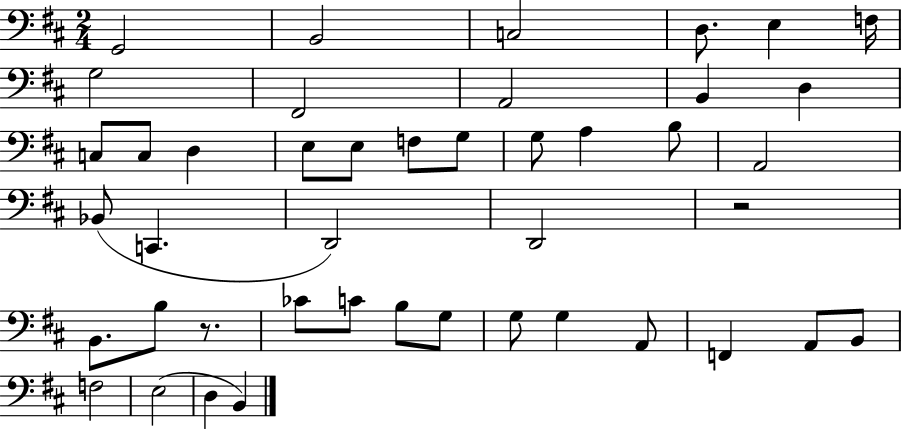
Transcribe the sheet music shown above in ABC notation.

X:1
T:
M:2/4
L:1/8
K:D clef=bass
G,,4 | B,,4 | =C,4 | D,3/2 E,2 =F,/2 |
G,4 | F,,4 | A,,4 | B,,2 D,2 |
=C, =C, D,2 | E, E, =F, G, | G, A,2 B, | A,,4 |
(_B,, =C,,3 | D,,4) | D,,4 | z4 |
B,,3/2 B, z3/2 | _C =C B, G, | G, G,2 A,, | =F,,2 A,, B,, |
=F,4 | (E,4 | D,2 B,,2) |]